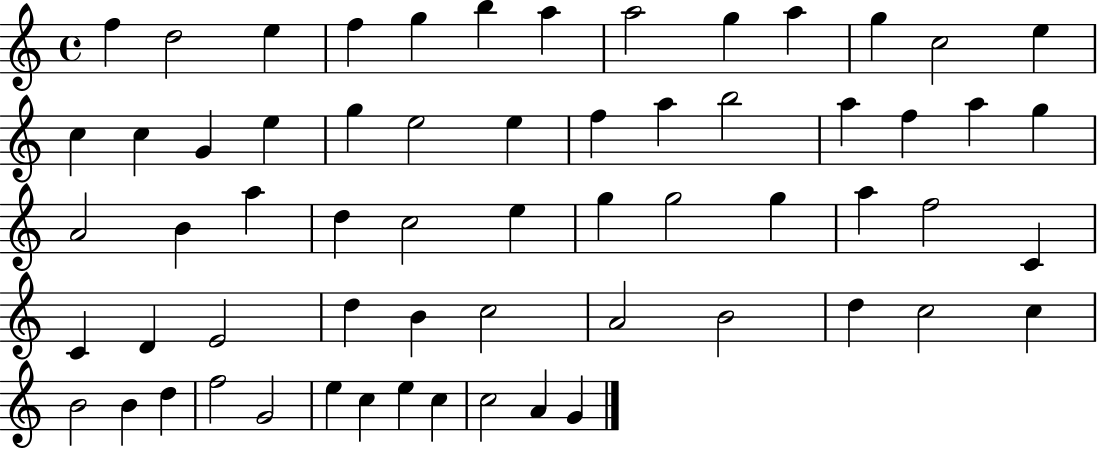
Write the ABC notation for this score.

X:1
T:
M:C
L:1/8
K:C
f2 d4 e2 | f2 g2 b2 a2 | a4 g2 a2 | g2 c4 e2 |
c2 c2 G2 e2 | g2 e4 e2 | f2 a2 b4 | a2 f2 a2 g2 |
A4 B2 a2 | d2 c4 e2 | g2 g4 g2 | a2 f4 C2 |
C2 D2 E4 | d2 B2 c4 | A4 B4 | d2 c4 c2 |
B4 B2 d2 | f4 G4 | e2 c2 e2 c2 | c4 A2 G2 |]